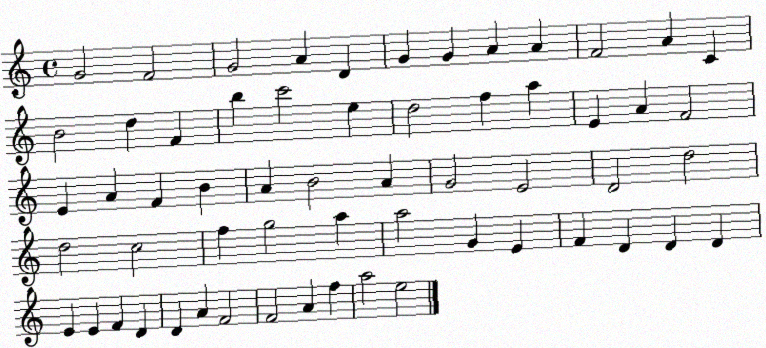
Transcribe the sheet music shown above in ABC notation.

X:1
T:
M:C
L:1/8
K:C
G4 F4 | G4 A2 D2 | G2 G2 A2 A2 | F4 A2 C2 |
B4 d2 F2 | b2 c'4 e2 | d4 f2 a2 | E2 A2 F4 |
E2 A2 F2 B2 | A2 B4 A2 | G4 E4 | D4 d4 |
d4 c4 | f2 g4 a2 | a4 G2 E2 | F2 D2 D2 D2 |
E2 E2 F2 D2 | D2 A2 F4 | F4 A2 f2 | a4 e4 |]